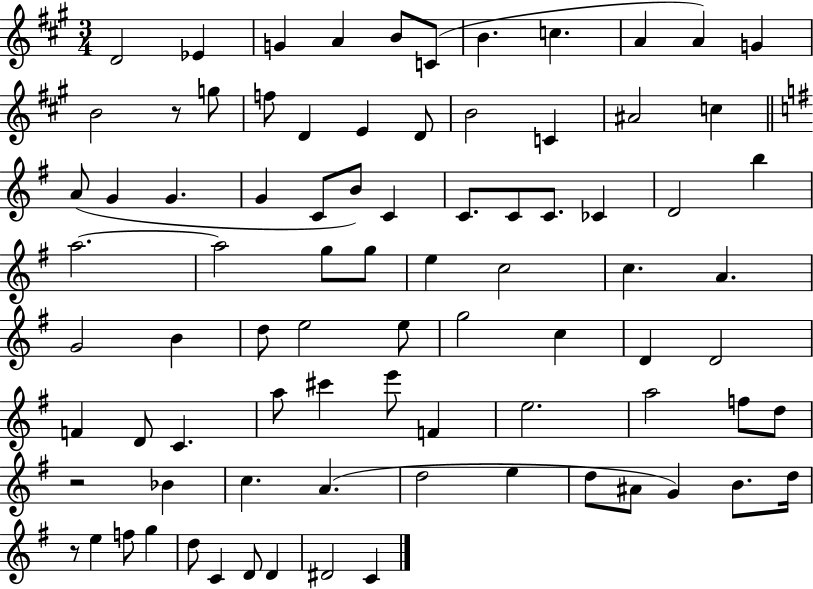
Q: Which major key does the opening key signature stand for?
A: A major